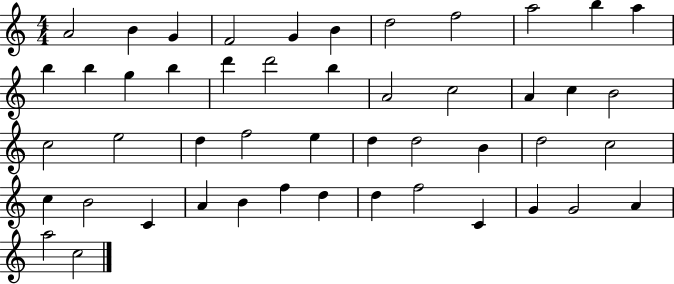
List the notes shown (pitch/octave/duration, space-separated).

A4/h B4/q G4/q F4/h G4/q B4/q D5/h F5/h A5/h B5/q A5/q B5/q B5/q G5/q B5/q D6/q D6/h B5/q A4/h C5/h A4/q C5/q B4/h C5/h E5/h D5/q F5/h E5/q D5/q D5/h B4/q D5/h C5/h C5/q B4/h C4/q A4/q B4/q F5/q D5/q D5/q F5/h C4/q G4/q G4/h A4/q A5/h C5/h